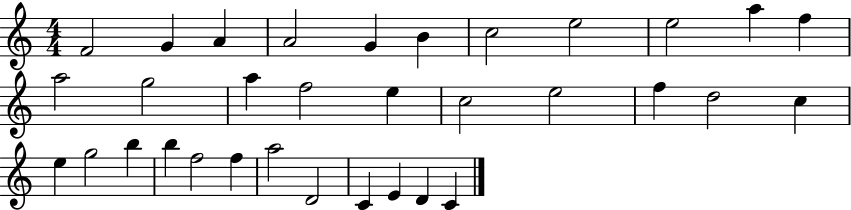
X:1
T:
M:4/4
L:1/8
K:C
F4 G2 A2 | A4 G2 B2 | c4 e4 | e4 a2 f2 |
a4 g4 | a2 f4 e2 | c4 e4 | f2 d4 c2 |
e2 g4 b2 | b2 f4 f2 | a4 D4 | C2 E2 D2 C2 |]